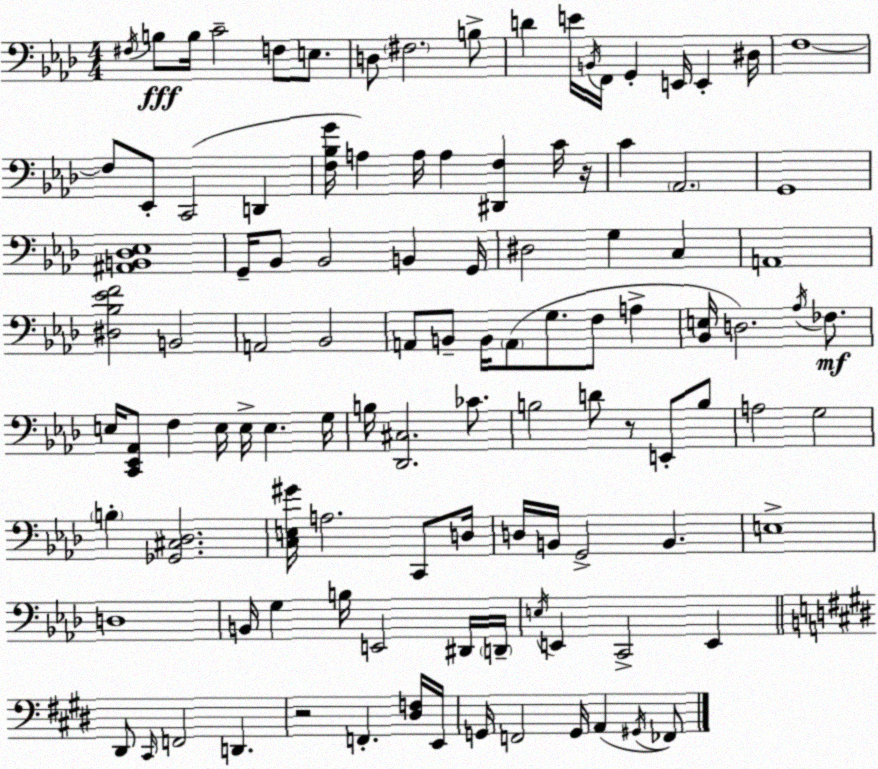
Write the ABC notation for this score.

X:1
T:
M:4/4
L:1/8
K:Ab clef=bass
{/^F,/2} !fff!=B, =B,/2 !tenuto!C4 =F, =E,3/2 | =D, ^F,6 !accent!=B, | =D2 =E/2 {/=B,,/2} F,,/2 .G,,2 =E,,/2 .=E,,2 ^D,/2 | F,8- |
F, .E,, (C,,4 =D,,2 | [F,B,G]/2 =A,2) =A,/2 =A,2 [^D,,F,]2 C/2 z/2 | C2 A,,6 | G,,8 |
[^A,,=B,,D,E,]8 | !tenuto!G,,/2 B,, B,,4 =B,,2 G,,/2 | ^D,4 G,2 C,2 | =A,,8 |
[^D,B,EF]4 =B,,4 | =A,,4 B,,4 | =A,, !tenuto!=B,, =B,,/2 (=A,, G,3/2 F, !accent!=A,2 | [B,,=E,]/2 =D,6) {/A,/2} !mf!_F,3/2 |
=E,/2 [C,,_E,,A,,] F,2 =E,/2 !accent!=E,/2 =E,3 G,/2 | =B,/2 [D,,^C,]6 _C3/2 | =B,4 =D z .=E,, =B, | =A,4 G,4 |
.=B,2 [_G,,^C,D,]6 | [C,=E,^G]/2 =A,6 C,, =D,/2 | =D,/2 =B,,/2 !accent!G,,4 =B,,3 | !accent!=E,8 |
=D,8 | =B,,/2 G,2 =B,/2 =E,,4 ^D,,/2 !tenuto!=D,,/2 | {/=E,/2} =E,,2 !accent!C,,4 =E,,2 ||
K:E clef=bass
D,, {C,,/2} =F,,4 =D,,3 | z4 .=F,,3 [D,=F,]/2 E,,/2 | =G,,/2 =F,,4 =G,,/2 (A,,2 {/^G,,/2} _F,,) |]